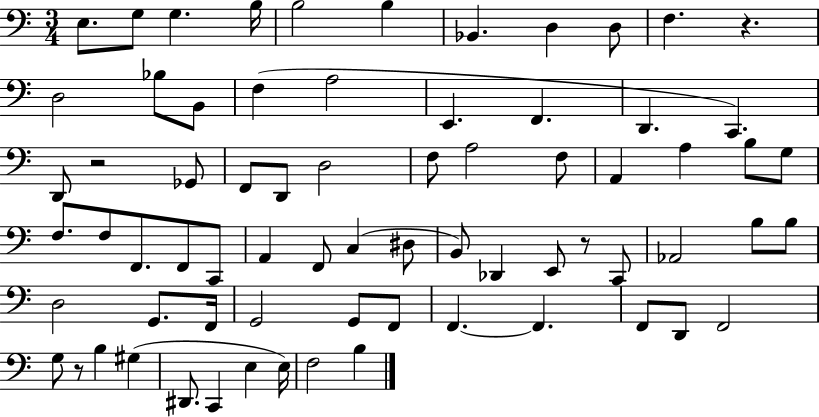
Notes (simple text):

E3/e. G3/e G3/q. B3/s B3/h B3/q Bb2/q. D3/q D3/e F3/q. R/q. D3/h Bb3/e B2/e F3/q A3/h E2/q. F2/q. D2/q. C2/q. D2/e R/h Gb2/e F2/e D2/e D3/h F3/e A3/h F3/e A2/q A3/q B3/e G3/e F3/e. F3/e F2/e. F2/e C2/e A2/q F2/e C3/q D#3/e B2/e Db2/q E2/e R/e C2/e Ab2/h B3/e B3/e D3/h G2/e. F2/s G2/h G2/e F2/e F2/q. F2/q. F2/e D2/e F2/h G3/e R/e B3/q G#3/q D#2/e. C2/q E3/q E3/s F3/h B3/q